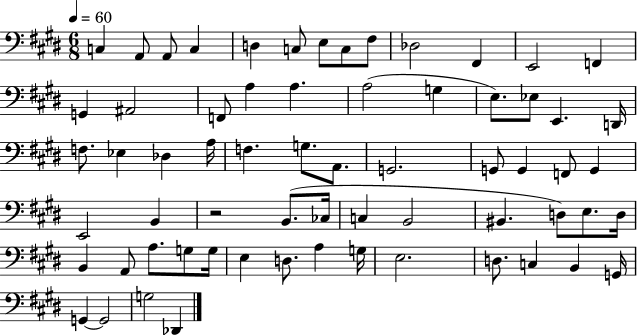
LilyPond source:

{
  \clef bass
  \numericTimeSignature
  \time 6/8
  \key e \major
  \tempo 4 = 60
  c4 a,8 a,8 c4 | d4 c8 e8 c8 fis8 | des2 fis,4 | e,2 f,4 | \break g,4 ais,2 | f,8 a4 a4. | a2( g4 | e8.) ees8 e,4. d,16 | \break f8. ees4 des4 a16 | f4. g8. a,8. | g,2. | g,8 g,4 f,8 g,4 | \break e,2 b,4 | r2 b,8.( ces16 | c4 b,2 | bis,4. d8) e8. d16 | \break b,4 a,8 a8. g8 g16 | e4 d8. a4 g16 | e2. | d8. c4 b,4 g,16 | \break g,4~ g,2 | g2 des,4 | \bar "|."
}